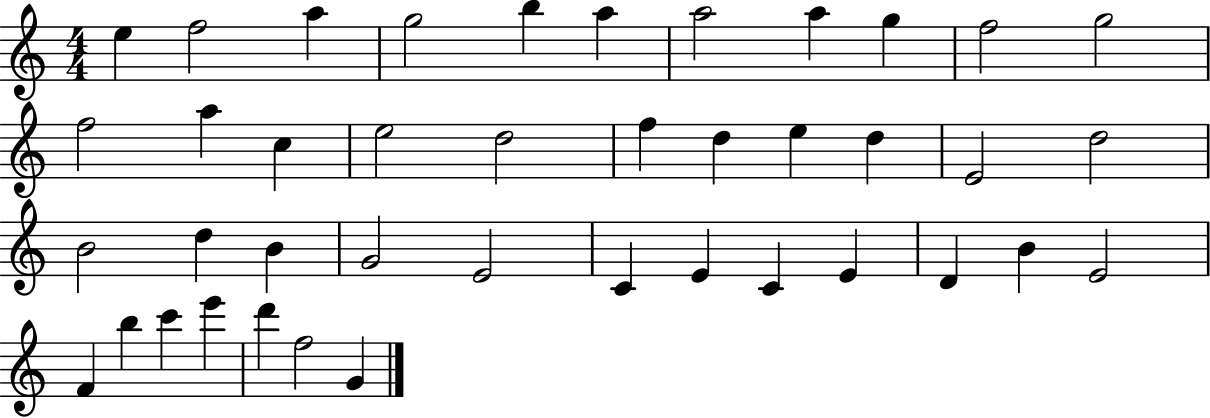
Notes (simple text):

E5/q F5/h A5/q G5/h B5/q A5/q A5/h A5/q G5/q F5/h G5/h F5/h A5/q C5/q E5/h D5/h F5/q D5/q E5/q D5/q E4/h D5/h B4/h D5/q B4/q G4/h E4/h C4/q E4/q C4/q E4/q D4/q B4/q E4/h F4/q B5/q C6/q E6/q D6/q F5/h G4/q